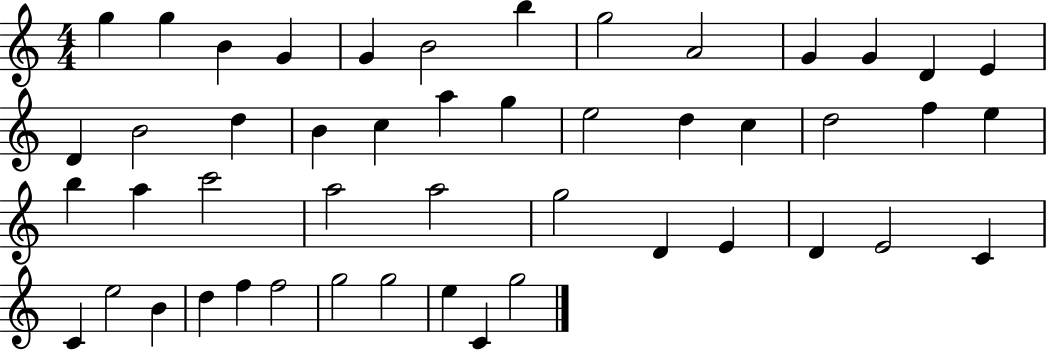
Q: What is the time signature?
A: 4/4